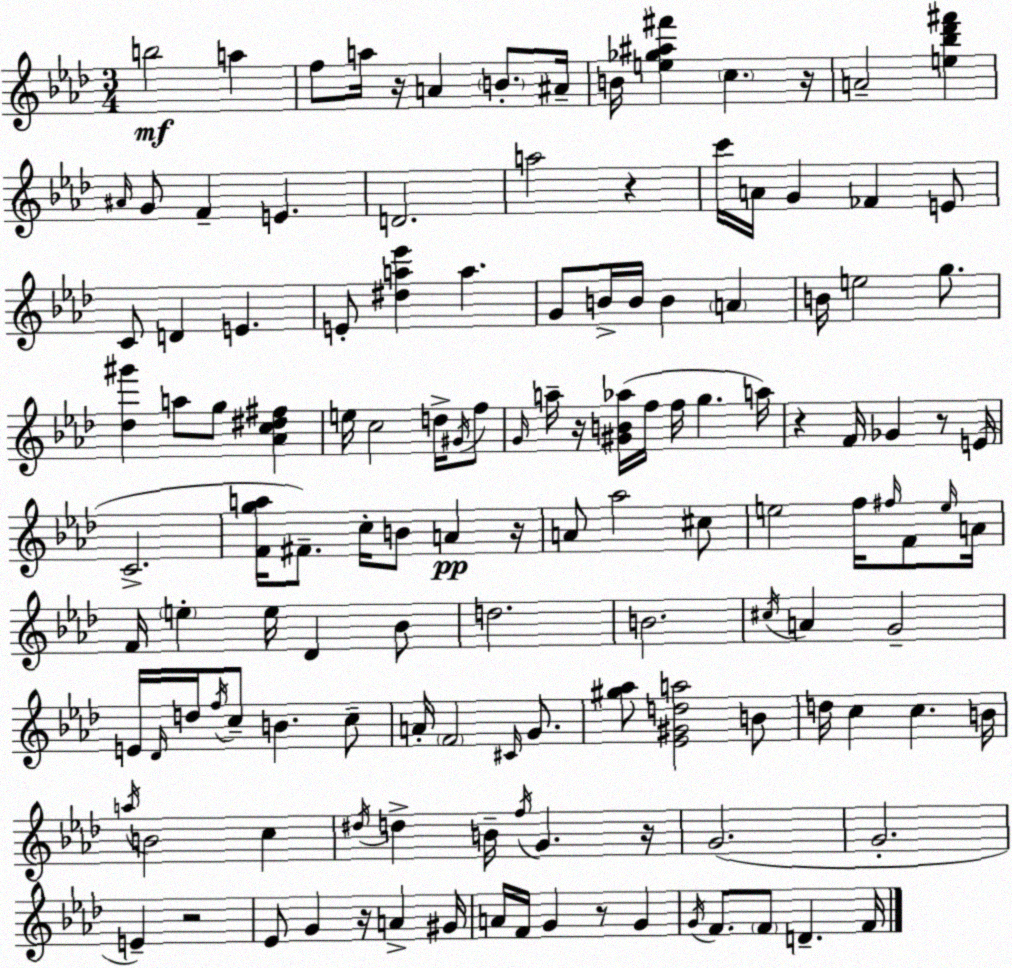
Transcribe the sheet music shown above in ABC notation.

X:1
T:
M:3/4
L:1/8
K:Ab
!mf!=b4 =a2 | f =a/2 z/2 =A2 .=B3/2 !tenuto!^A/2 | =B/2 [=e_g^a^f']2 c3 z/2 | !tenuto!=A4 [=ebd'^f']2 |
{^A/2} G !tenuto!F2 =E3 | =D6 | =a4 z2 | c'/2 =A/2 G2 _F2 =E |
C =D2 =E3 | .=E [^d=a_e']2 =a3 | G !accent!=B/2 =B/2 =B2 =A2 | =B/2 =e4 g3/2 |
[d^g']2 =a =g [_Ac^d^f]2 | =e/2 c4 !accent!=d/2 {/^G/2} f | {G/2} !tenuto!=a/2 z/2 ([^G=B_a]/2 f/2 f/2 =g3 =a/2) | z2 F/2 _G2 z (=E/2 |
!accent!C6 | [Fg=a]/2 !tenuto!^F3/2) .c/2 =B !pp!=A2 z/2 | =A _a4 ^c | =e4 f/2 {^f/2} =F {=e/2} =A/2 |
F/2 .=e2 =e/2 D2 B | =d6 | =B6 | {/^c/2} =A2 !tenuto!G4 |
=E/2 {D/2} =d/2 {/f/2} !tenuto!c =B3 !tenuto!c | .=A/2 F4 {^C/2} G3/2 | [^ga] [E^G=d=a]4 =B | =d/2 c2 c3 =B/2 |
{/=a/2} =B4 c2 | {/^d/2} !accent!=d2 !tenuto!=B/2 {/f/2} G3 z/2 | (G6 | .G6 |
!tenuto!=E2) z4 | E G2 z/2 !accent!=A2 ^G/2 | =A/2 F/2 G2 z G2 | {/G/2} F3/2 F !tenuto!=D3 F/2 |]